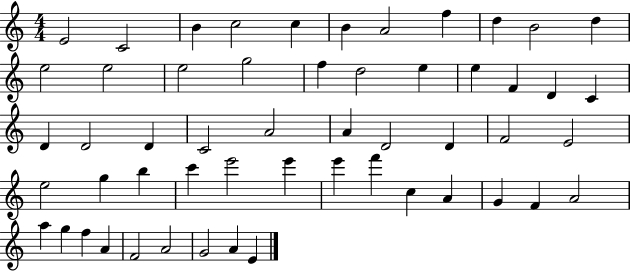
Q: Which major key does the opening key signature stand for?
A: C major